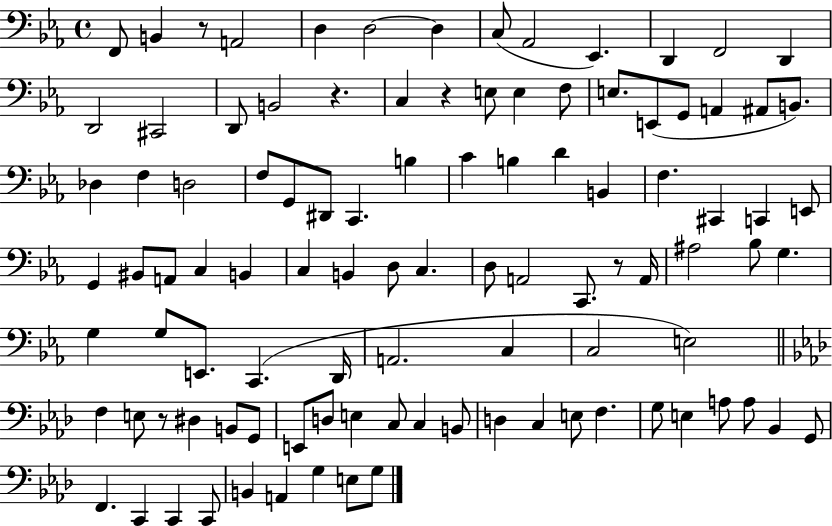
X:1
T:
M:C
L:1/8
K:Eb clef=bass
F,, =B,,2 z =A,,4 | D,2 D,4- D,2 | (C, A,,4 E,,3) | D,,2 F,,4 D,,2 |
D,,4 ^C,,4 | D,, =B,,4 z3 | C,2 z2 =E, =E,2 F, | =E,3/2 (=E,, G,, =A,,2 ^A,, =B,,3/2) |
_D,2 F,2 =D,4 | F, G,, ^D,, C,,3 =B,2 | C2 =B,2 D2 =B,,2 | F,3 ^C,,2 =C,,2 =E,, |
G,,2 ^B,, =A,, C,2 =B,,2 | C,2 =B,,2 D, C,3 | D, =A,,4 C,,3/2 z =A,,/2 | ^A,4 B, G,3 |
G,2 G, =E,,3/2 (C,,3 D,,/2 | =A,,6 C,2 | C,4 =E,4) ||
K:Ab clef=bass
F,2 =E, z ^D,2 =B,, G,, | =E,, =D, =E,2 C, C,2 =B,, | =D,2 C,2 =E, F,3 | G, =E,2 =A, =A, B,,2 G,, |
F,,3 C,,2 C,,2 C,, | =B,,2 =A,,2 G,2 =E, G, |]